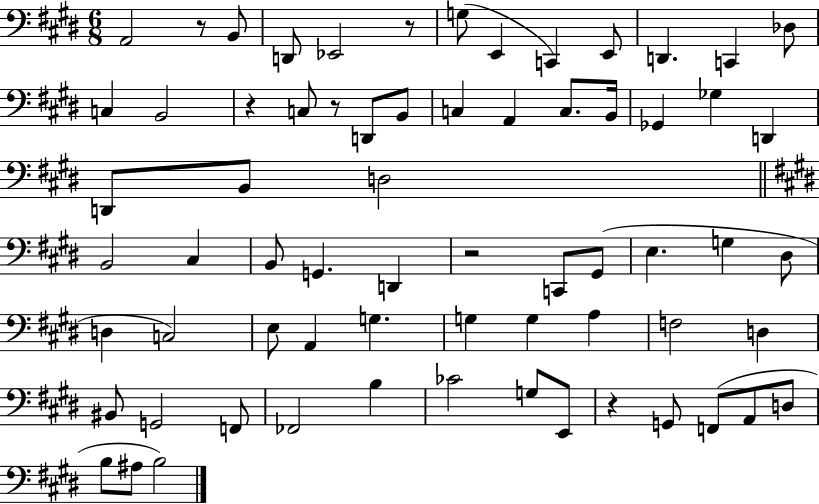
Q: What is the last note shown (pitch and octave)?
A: B3